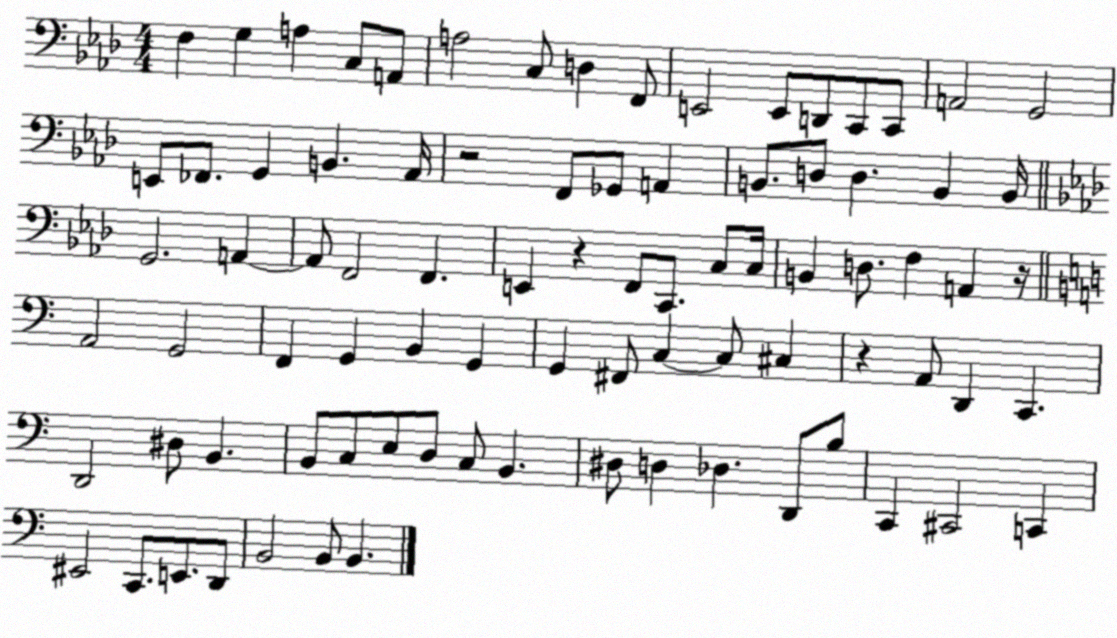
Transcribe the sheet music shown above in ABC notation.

X:1
T:
M:4/4
L:1/8
K:Ab clef=bass
F,2 G,2 =A,2 C, =A,, | =A,4 C, =D,2 F,, | =E,,4 =E,, =D,, C,, C,, | =A,,4 G,,4 |
=E,, _F,,3/2 G,,2 =B,,3 A,,/2 | z4 F,, _G,, =A,,2 | =B,,3/2 =D, =D,3 =B,,2 =B,,/2 ||
K:Ab clef=bass
G,,6 =A,,2- | =A,, F,,4 F,,3 | =E,,2 z2 F,, C,,3/2 C, C,/2 | =B,,2 =D,3/2 F,2 =A,,2 z/2 ||
K:C clef=bass
A,,4 G,,4 | F,,2 G,,2 B,,2 G,,2 | G,,2 ^F,, C,2- C, ^C,2 | z2 A,, D,,2 C,,3 |
D,,4 ^D, B,,3 | B,, C, E, D, C, B,,3 | ^D, =D,2 _D,3 =D,, B, | C,,2 ^C,,4 =C,,2 |
^E,,4 C,,3/2 =E,,3/2 D,, | B,,4 B,, B,,3 |]